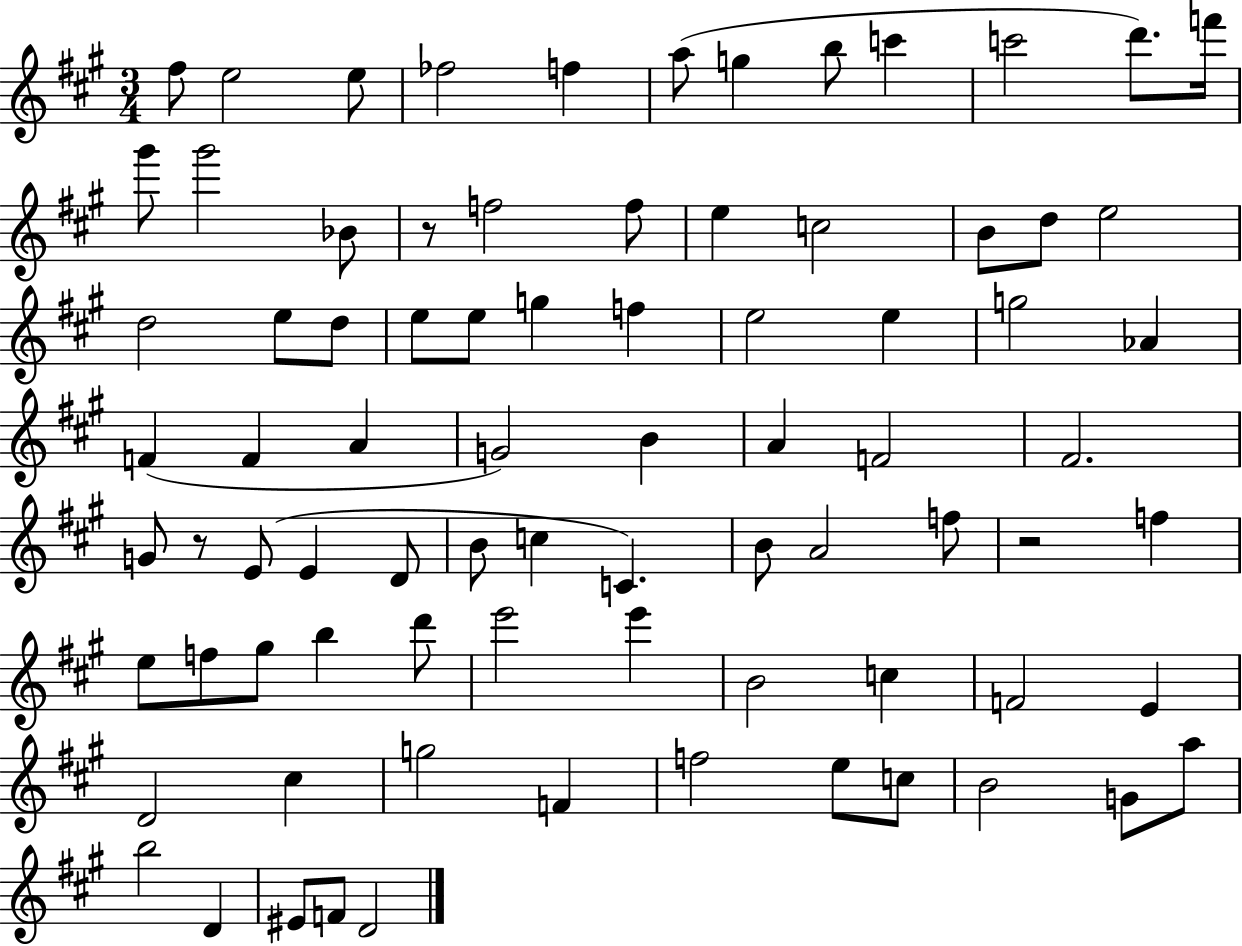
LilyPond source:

{
  \clef treble
  \numericTimeSignature
  \time 3/4
  \key a \major
  fis''8 e''2 e''8 | fes''2 f''4 | a''8( g''4 b''8 c'''4 | c'''2 d'''8.) f'''16 | \break gis'''8 gis'''2 bes'8 | r8 f''2 f''8 | e''4 c''2 | b'8 d''8 e''2 | \break d''2 e''8 d''8 | e''8 e''8 g''4 f''4 | e''2 e''4 | g''2 aes'4 | \break f'4( f'4 a'4 | g'2) b'4 | a'4 f'2 | fis'2. | \break g'8 r8 e'8( e'4 d'8 | b'8 c''4 c'4.) | b'8 a'2 f''8 | r2 f''4 | \break e''8 f''8 gis''8 b''4 d'''8 | e'''2 e'''4 | b'2 c''4 | f'2 e'4 | \break d'2 cis''4 | g''2 f'4 | f''2 e''8 c''8 | b'2 g'8 a''8 | \break b''2 d'4 | eis'8 f'8 d'2 | \bar "|."
}